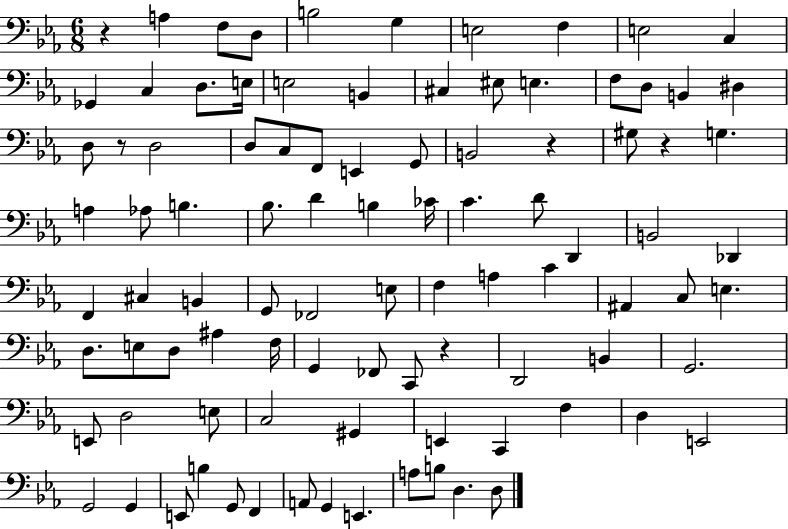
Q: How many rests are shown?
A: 5